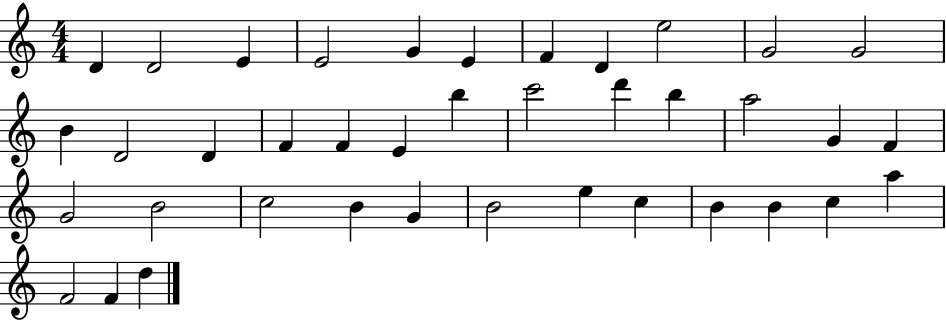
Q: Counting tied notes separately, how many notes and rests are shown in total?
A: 39